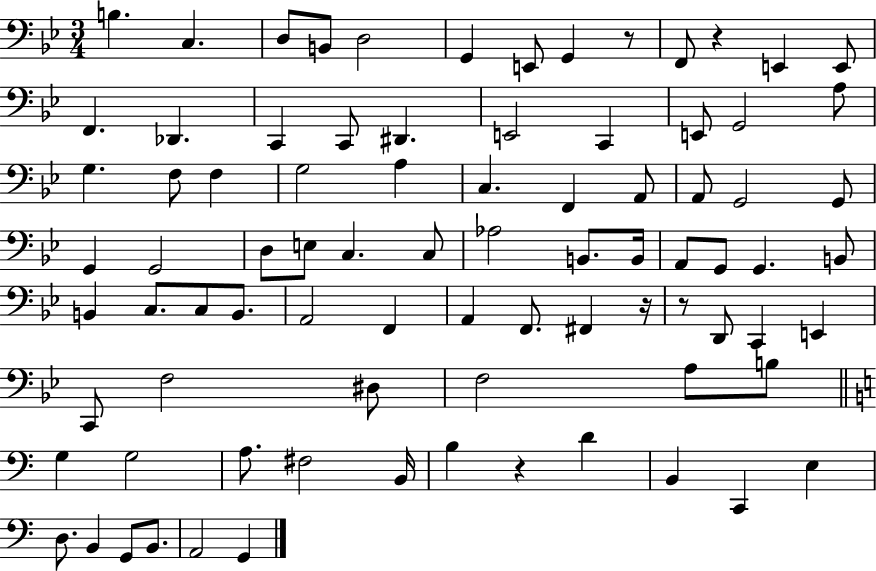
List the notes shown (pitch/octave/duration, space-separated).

B3/q. C3/q. D3/e B2/e D3/h G2/q E2/e G2/q R/e F2/e R/q E2/q E2/e F2/q. Db2/q. C2/q C2/e D#2/q. E2/h C2/q E2/e G2/h A3/e G3/q. F3/e F3/q G3/h A3/q C3/q. F2/q A2/e A2/e G2/h G2/e G2/q G2/h D3/e E3/e C3/q. C3/e Ab3/h B2/e. B2/s A2/e G2/e G2/q. B2/e B2/q C3/e. C3/e B2/e. A2/h F2/q A2/q F2/e. F#2/q R/s R/e D2/e C2/q E2/q C2/e F3/h D#3/e F3/h A3/e B3/e G3/q G3/h A3/e. F#3/h B2/s B3/q R/q D4/q B2/q C2/q E3/q D3/e. B2/q G2/e B2/e. A2/h G2/q